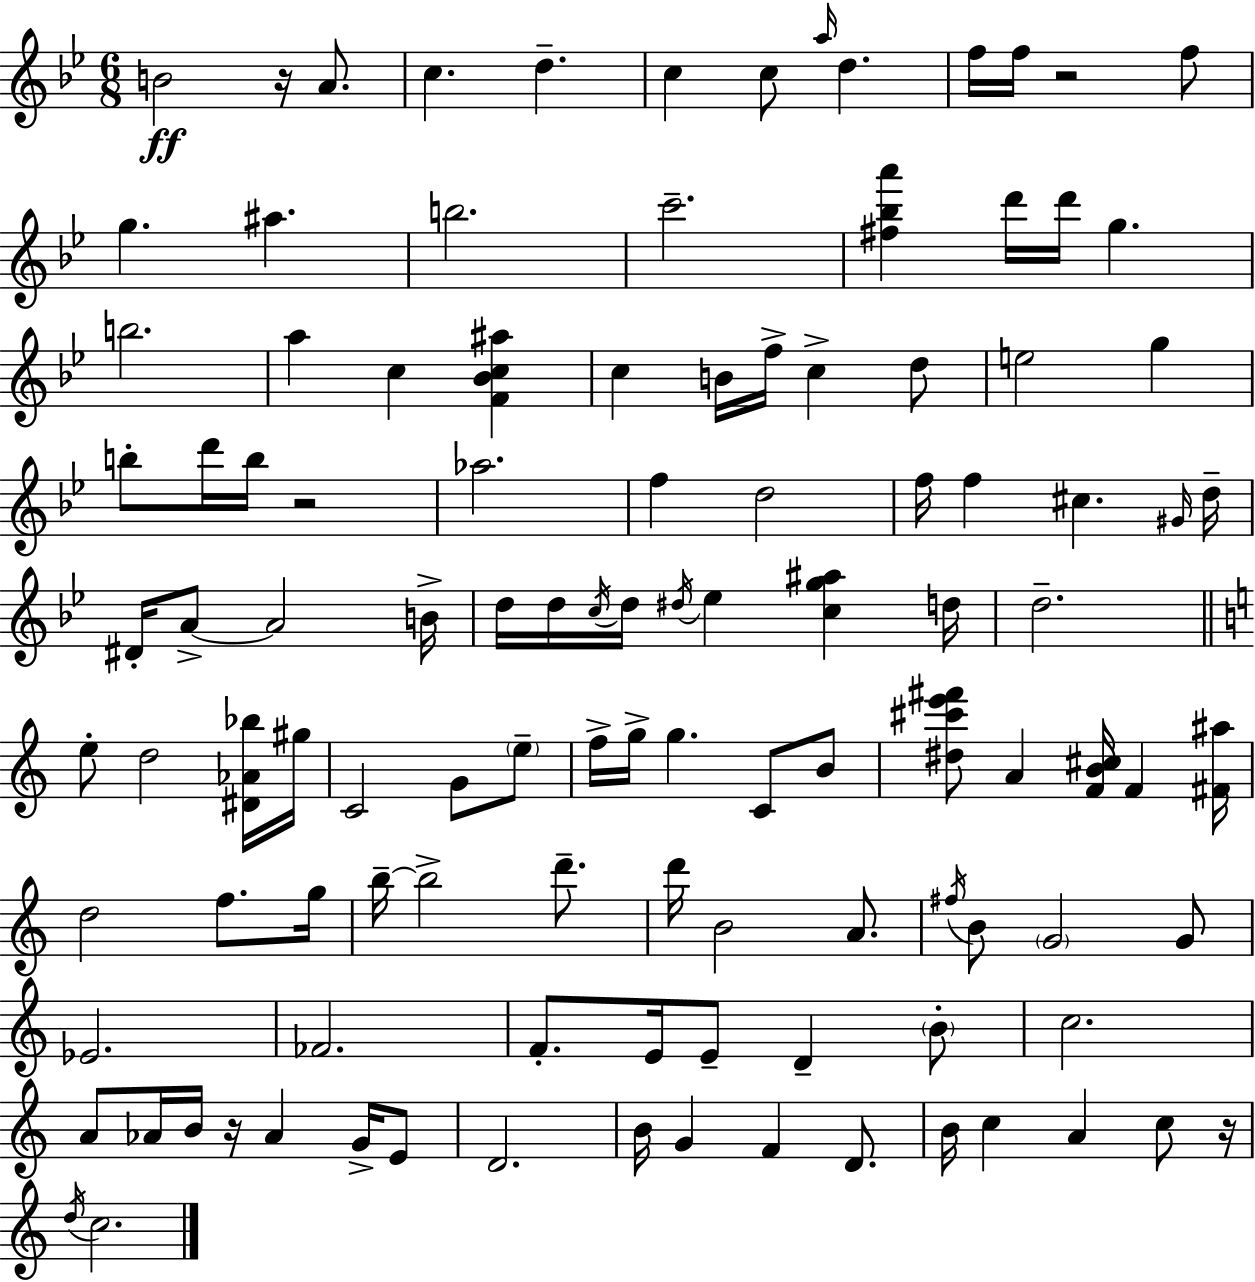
B4/h R/s A4/e. C5/q. D5/q. C5/q C5/e {A5/s} D5/q. F5/s F5/s R/h F5/e G5/q. A#5/q. B5/h. C6/h. [F#5,Bb5,A6]/q D6/s D6/s G5/q. B5/h. A5/q C5/q [F4,Bb4,C5,A#5]/q C5/q B4/s F5/s C5/q D5/e E5/h G5/q B5/e D6/s B5/s R/h Ab5/h. F5/q D5/h F5/s F5/q C#5/q. {G#4/s} D5/s D#4/s A4/e A4/h B4/s D5/s D5/s {C5/s} D5/s {D#5/s} Eb5/q [C5,G5,A#5]/q D5/s D5/h. E5/e D5/h [D#4,Ab4,Bb5]/s G#5/s C4/h G4/e E5/e F5/s G5/s G5/q. C4/e B4/e [D#5,C#6,E6,F#6]/e A4/q [F4,B4,C#5]/s F4/q [F#4,A#5]/s D5/h F5/e. G5/s B5/s B5/h D6/e. D6/s B4/h A4/e. {F#5/s} B4/e G4/h G4/e Eb4/h. Fb4/h. F4/e. E4/s E4/e D4/q B4/e C5/h. A4/e Ab4/s B4/s R/s Ab4/q G4/s E4/e D4/h. B4/s G4/q F4/q D4/e. B4/s C5/q A4/q C5/e R/s {D5/s} C5/h.